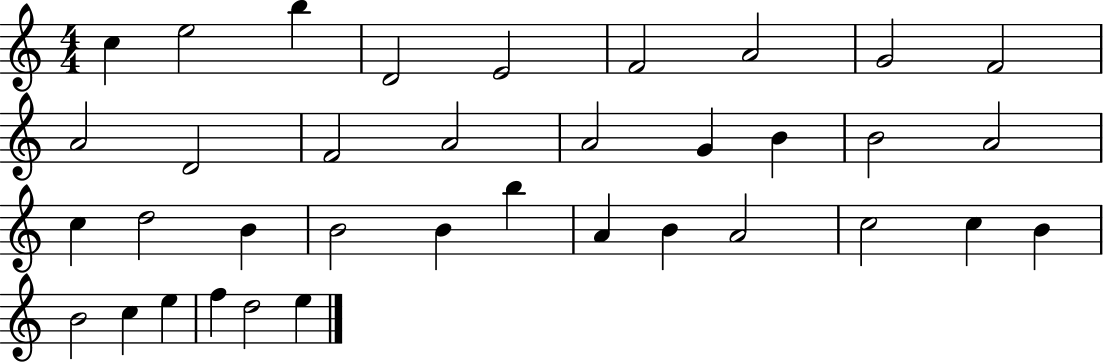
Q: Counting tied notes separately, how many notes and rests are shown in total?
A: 36